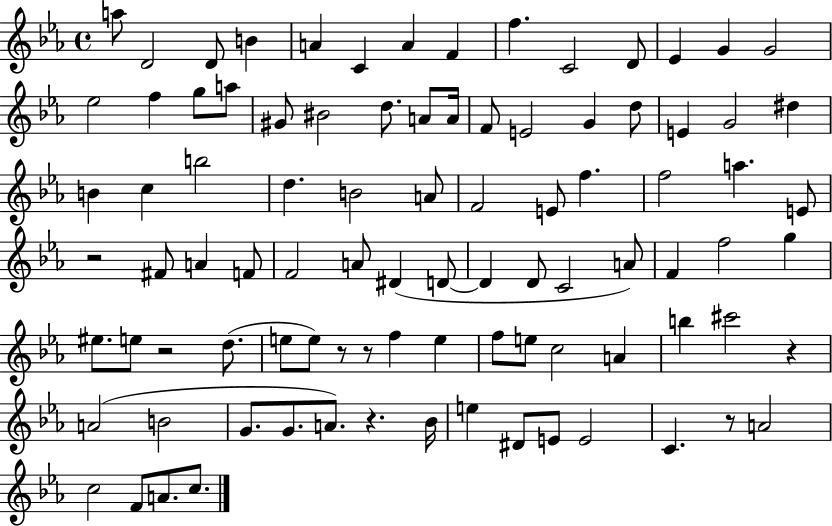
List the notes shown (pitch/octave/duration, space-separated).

A5/e D4/h D4/e B4/q A4/q C4/q A4/q F4/q F5/q. C4/h D4/e Eb4/q G4/q G4/h Eb5/h F5/q G5/e A5/e G#4/e B#4/h D5/e. A4/e A4/s F4/e E4/h G4/q D5/e E4/q G4/h D#5/q B4/q C5/q B5/h D5/q. B4/h A4/e F4/h E4/e F5/q. F5/h A5/q. E4/e R/h F#4/e A4/q F4/e F4/h A4/e D#4/q D4/e D4/q D4/e C4/h A4/e F4/q F5/h G5/q E#5/e. E5/e R/h D5/e. E5/e E5/e R/e R/e F5/q E5/q F5/e E5/e C5/h A4/q B5/q C#6/h R/q A4/h B4/h G4/e. G4/e. A4/e. R/q. Bb4/s E5/q D#4/e E4/e E4/h C4/q. R/e A4/h C5/h F4/e A4/e. C5/e.